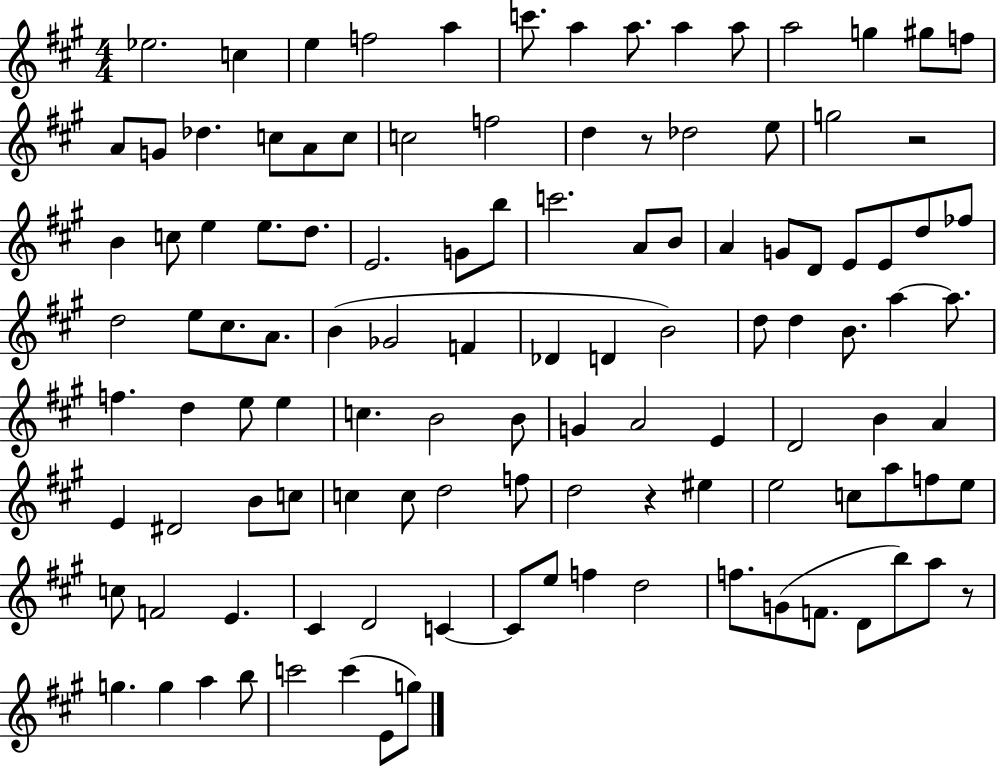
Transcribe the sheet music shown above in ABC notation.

X:1
T:
M:4/4
L:1/8
K:A
_e6 =c2 | e2 =f4 a2 | =c'3/2 a2 a3/2 a2 a | a4 =g2 ^g =f |
A =G _d3 =c A =c | =c4 =f4 | d2 z _d4 e | =g4 z4 |
B2 =c e2 e3/2 d3/2 | E6 =G b | =c'6 A B | A2 =G D E E d _f |
d4 e c3/2 A3/2 | (B2 _G4 =F2 | _D2 =D2 B4) | d d2 B3/2 a2- a3/2 |
=f3 d2 e e2 | =c3 B4 B | =G2 A4 E2 | D4 B2 A2 |
E2 ^D4 B =c | =c2 =c d4 =f | d4 z2 ^e2 | e4 =c a =f e |
=c =F4 E3 | C2 D4 =C2- | =C e =f2 d4 | =f3/2 (=G =F3/2 D b) a z |
=g3 =g2 a2 b | =c'4 (=c'2 E =g) |]